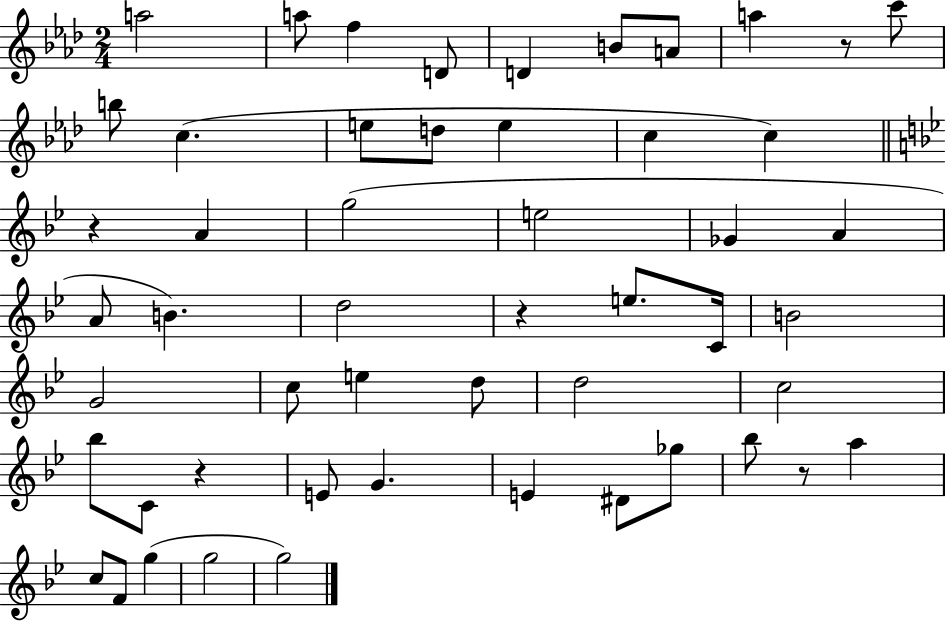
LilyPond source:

{
  \clef treble
  \numericTimeSignature
  \time 2/4
  \key aes \major
  a''2 | a''8 f''4 d'8 | d'4 b'8 a'8 | a''4 r8 c'''8 | \break b''8 c''4.( | e''8 d''8 e''4 | c''4 c''4) | \bar "||" \break \key g \minor r4 a'4 | g''2( | e''2 | ges'4 a'4 | \break a'8 b'4.) | d''2 | r4 e''8. c'16 | b'2 | \break g'2 | c''8 e''4 d''8 | d''2 | c''2 | \break bes''8 c'8 r4 | e'8 g'4. | e'4 dis'8 ges''8 | bes''8 r8 a''4 | \break c''8 f'8 g''4( | g''2 | g''2) | \bar "|."
}